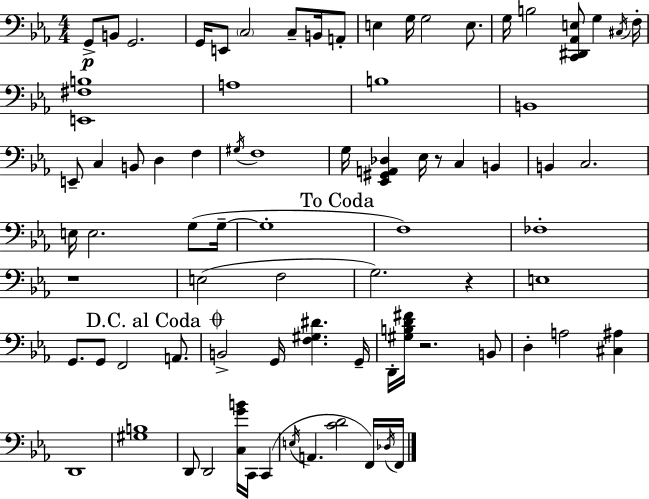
{
  \clef bass
  \numericTimeSignature
  \time 4/4
  \key ees \major
  g,8->\p b,8 g,2. | g,16 e,8 \parenthesize c2 c8-- b,16 a,8-. | e4 g16 g2 e8. | g16 b2 <c, dis, aes, e>8 g4 \acciaccatura { cis16 } f16-. | \break <e, fis b>1 | a1 | b1 | b,1 | \break e,8-- c4 b,8 d4 f4 | \acciaccatura { gis16 } f1 | g16 <ees, gis, a, des>4 ees16 r8 c4 b,4 | b,4 c2. | \break e16 e2. g8( g16--~ | g1-. | \once \override Score.RehearsalMark.break-visibility = #begin-of-line-invisible \once \override Score.RehearsalMark.self-alignment-X = #RIGHT \mark "To Coda" f1) | fes1-. | \break r1 | e2( f2 | g2.) r4 | e1 | \break g,8. g,8 f,2 a,8. | \once \override Score.RehearsalMark.break-visibility = #begin-of-line-invisible \once \override Score.RehearsalMark.self-alignment-X = #RIGHT \mark "D.C. al Coda" <>^\markup { \musicglyph "scripts.coda" } b,2-> g,16 <f gis dis'>4. g,16-- | d,16-. <gis b d' fis'>16 r2. b,8 | d4-. a2 <cis ais>4 | \break d,1 | <gis b>1 | d,8 d,2 <c g' b'>16 c,16 c,4( | \acciaccatura { e16 } a,4. <c' d'>2 f,16) \acciaccatura { des16 } f,16 | \break \bar "|."
}